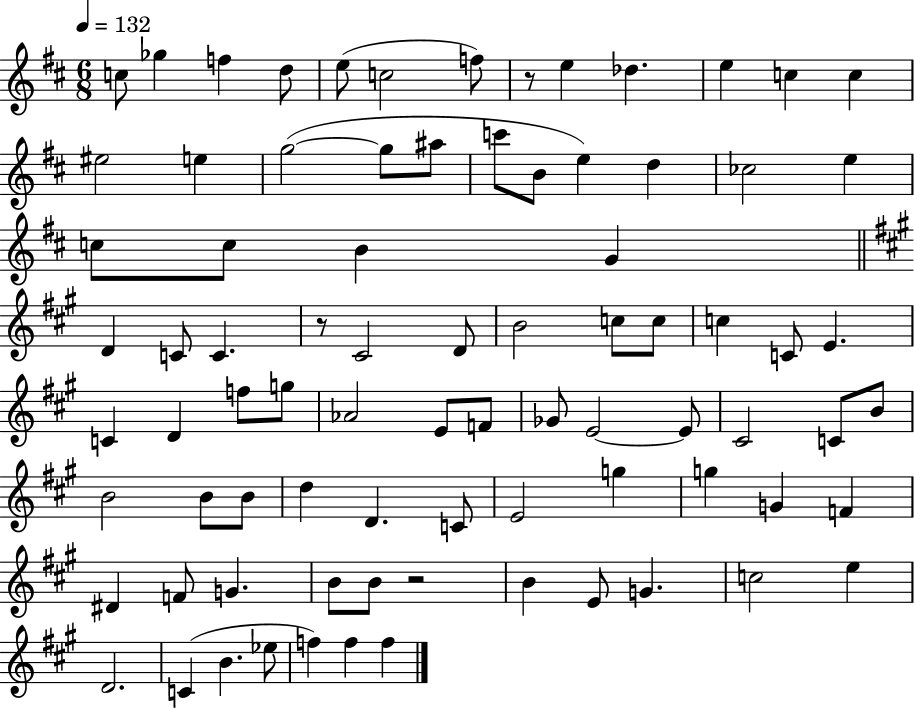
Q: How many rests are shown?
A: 3